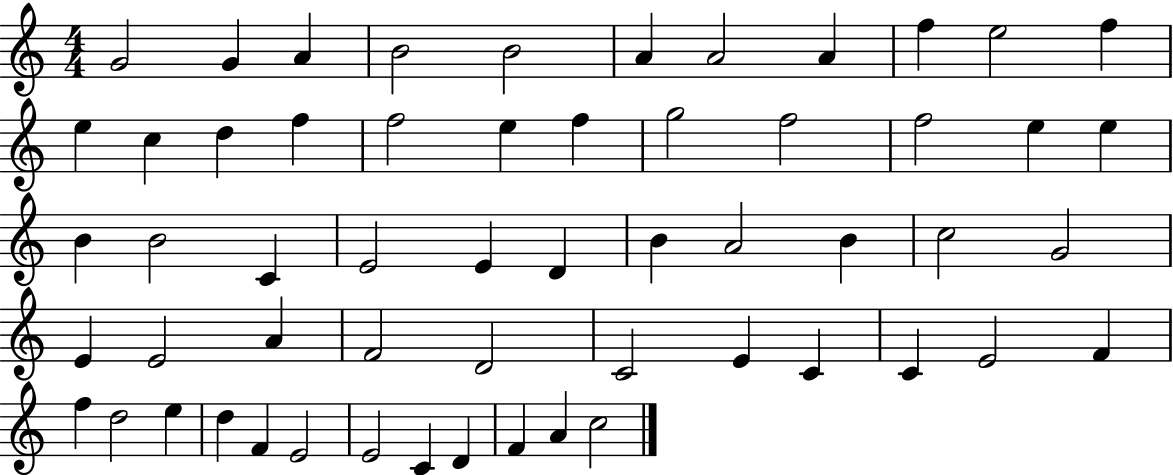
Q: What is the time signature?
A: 4/4